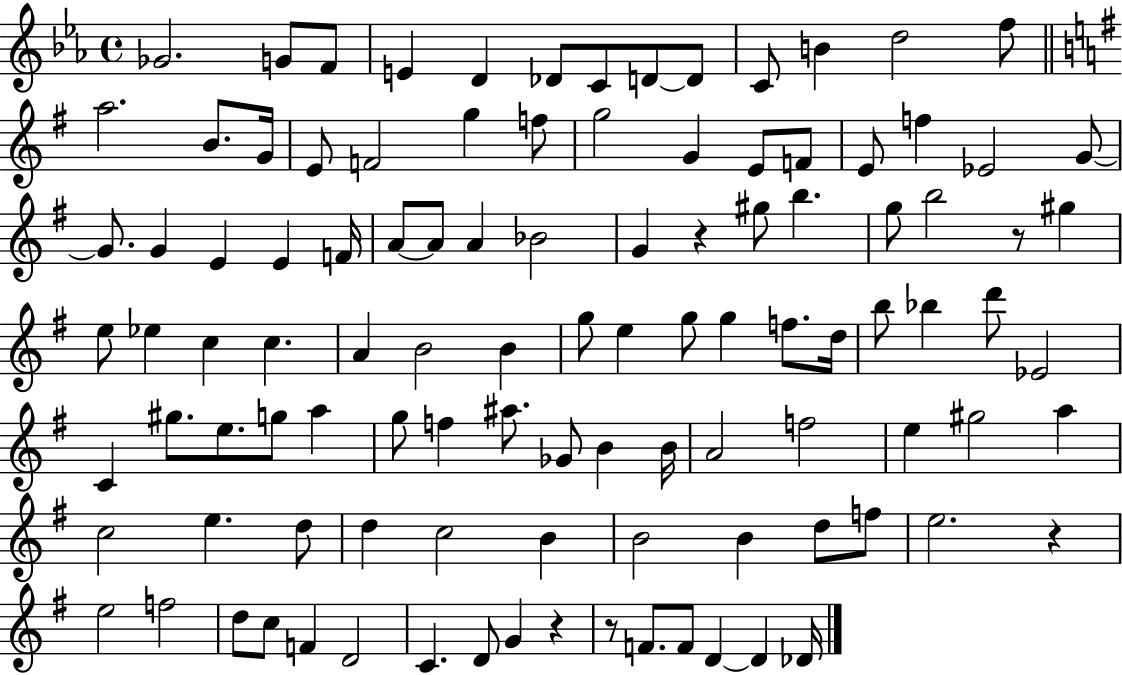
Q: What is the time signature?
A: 4/4